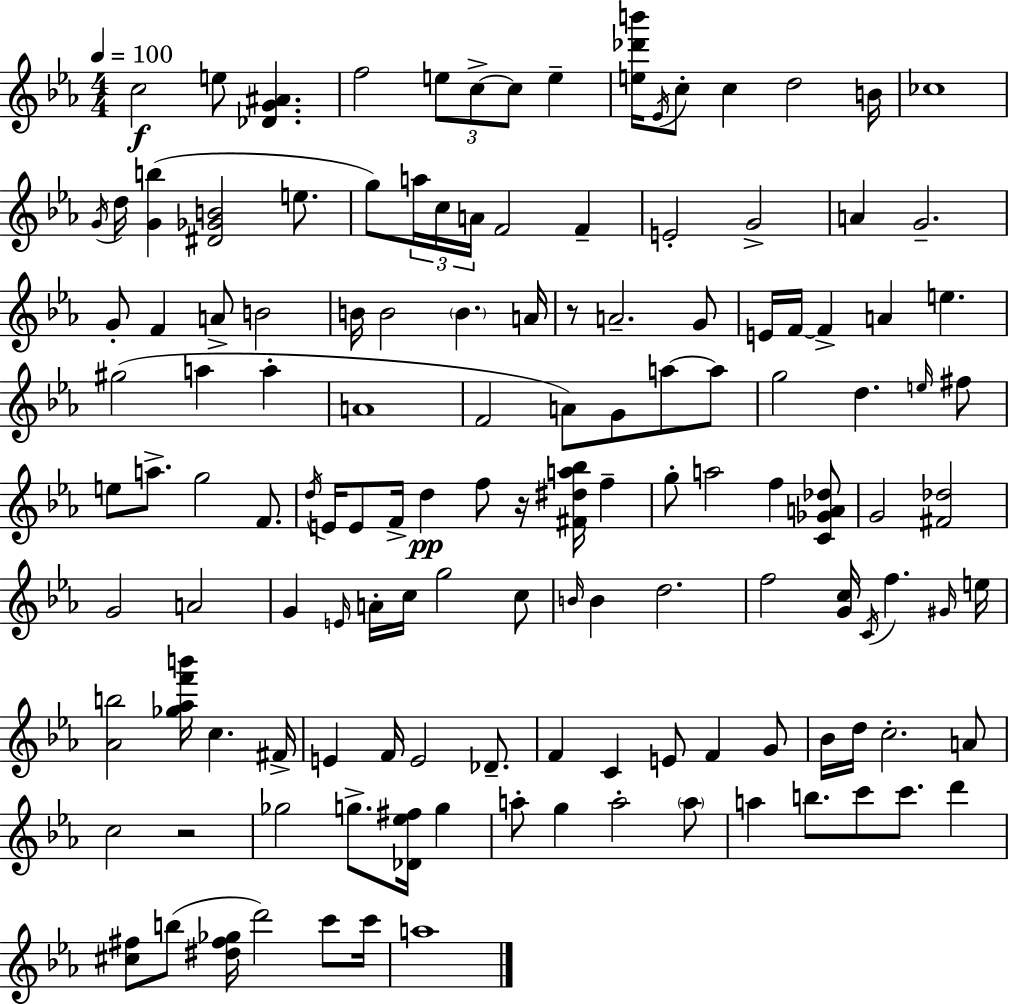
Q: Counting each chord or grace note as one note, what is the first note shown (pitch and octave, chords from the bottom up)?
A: C5